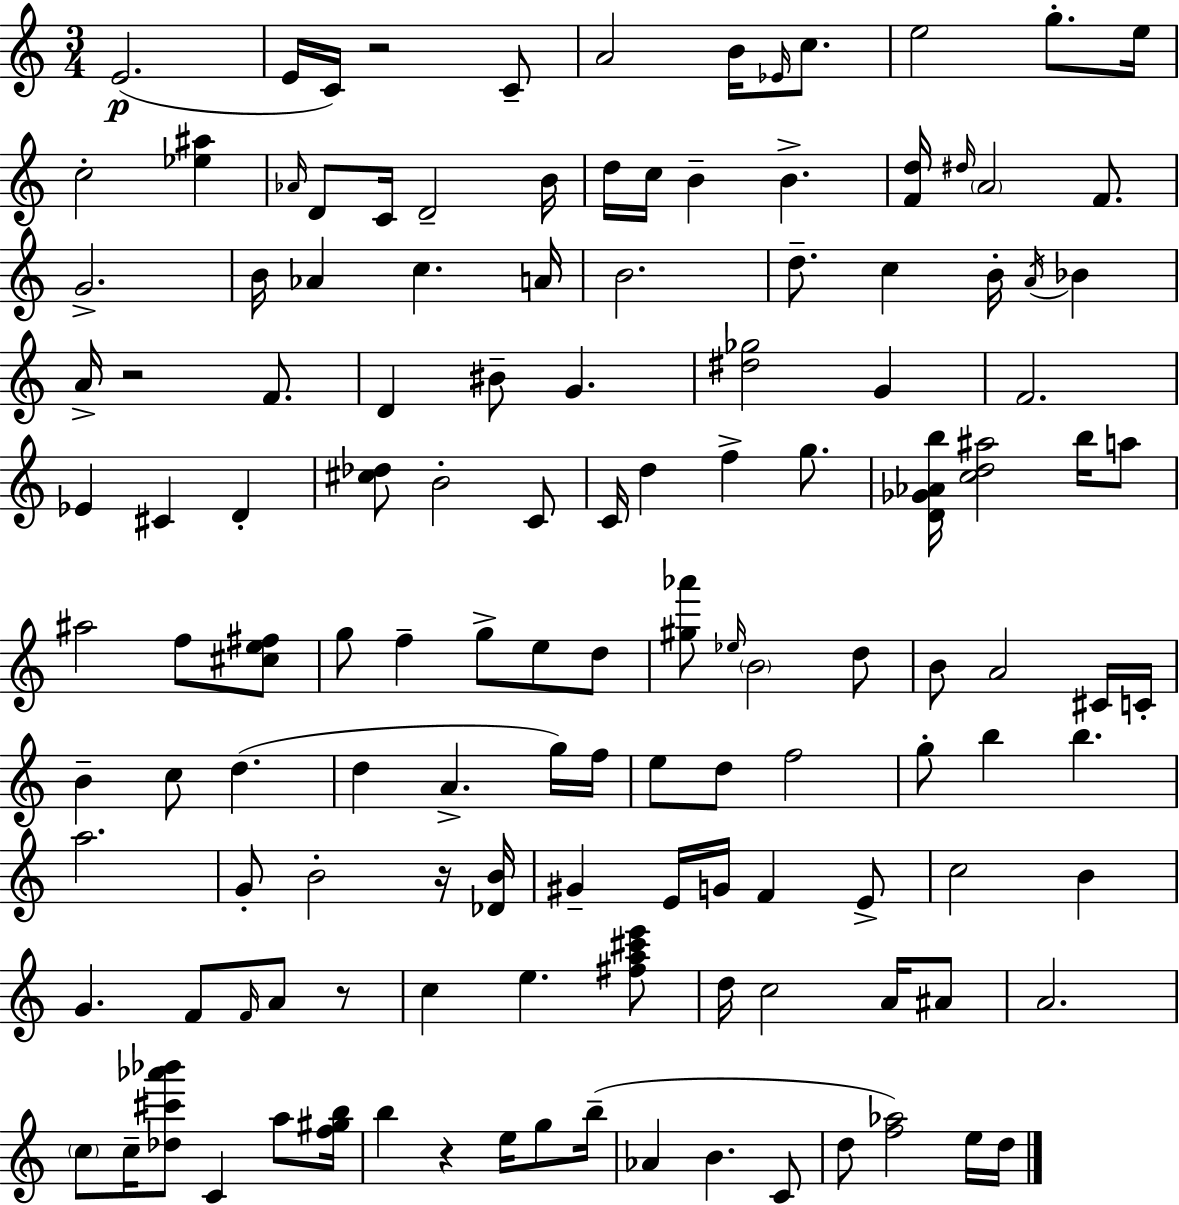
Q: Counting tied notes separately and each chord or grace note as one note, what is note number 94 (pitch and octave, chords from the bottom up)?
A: E4